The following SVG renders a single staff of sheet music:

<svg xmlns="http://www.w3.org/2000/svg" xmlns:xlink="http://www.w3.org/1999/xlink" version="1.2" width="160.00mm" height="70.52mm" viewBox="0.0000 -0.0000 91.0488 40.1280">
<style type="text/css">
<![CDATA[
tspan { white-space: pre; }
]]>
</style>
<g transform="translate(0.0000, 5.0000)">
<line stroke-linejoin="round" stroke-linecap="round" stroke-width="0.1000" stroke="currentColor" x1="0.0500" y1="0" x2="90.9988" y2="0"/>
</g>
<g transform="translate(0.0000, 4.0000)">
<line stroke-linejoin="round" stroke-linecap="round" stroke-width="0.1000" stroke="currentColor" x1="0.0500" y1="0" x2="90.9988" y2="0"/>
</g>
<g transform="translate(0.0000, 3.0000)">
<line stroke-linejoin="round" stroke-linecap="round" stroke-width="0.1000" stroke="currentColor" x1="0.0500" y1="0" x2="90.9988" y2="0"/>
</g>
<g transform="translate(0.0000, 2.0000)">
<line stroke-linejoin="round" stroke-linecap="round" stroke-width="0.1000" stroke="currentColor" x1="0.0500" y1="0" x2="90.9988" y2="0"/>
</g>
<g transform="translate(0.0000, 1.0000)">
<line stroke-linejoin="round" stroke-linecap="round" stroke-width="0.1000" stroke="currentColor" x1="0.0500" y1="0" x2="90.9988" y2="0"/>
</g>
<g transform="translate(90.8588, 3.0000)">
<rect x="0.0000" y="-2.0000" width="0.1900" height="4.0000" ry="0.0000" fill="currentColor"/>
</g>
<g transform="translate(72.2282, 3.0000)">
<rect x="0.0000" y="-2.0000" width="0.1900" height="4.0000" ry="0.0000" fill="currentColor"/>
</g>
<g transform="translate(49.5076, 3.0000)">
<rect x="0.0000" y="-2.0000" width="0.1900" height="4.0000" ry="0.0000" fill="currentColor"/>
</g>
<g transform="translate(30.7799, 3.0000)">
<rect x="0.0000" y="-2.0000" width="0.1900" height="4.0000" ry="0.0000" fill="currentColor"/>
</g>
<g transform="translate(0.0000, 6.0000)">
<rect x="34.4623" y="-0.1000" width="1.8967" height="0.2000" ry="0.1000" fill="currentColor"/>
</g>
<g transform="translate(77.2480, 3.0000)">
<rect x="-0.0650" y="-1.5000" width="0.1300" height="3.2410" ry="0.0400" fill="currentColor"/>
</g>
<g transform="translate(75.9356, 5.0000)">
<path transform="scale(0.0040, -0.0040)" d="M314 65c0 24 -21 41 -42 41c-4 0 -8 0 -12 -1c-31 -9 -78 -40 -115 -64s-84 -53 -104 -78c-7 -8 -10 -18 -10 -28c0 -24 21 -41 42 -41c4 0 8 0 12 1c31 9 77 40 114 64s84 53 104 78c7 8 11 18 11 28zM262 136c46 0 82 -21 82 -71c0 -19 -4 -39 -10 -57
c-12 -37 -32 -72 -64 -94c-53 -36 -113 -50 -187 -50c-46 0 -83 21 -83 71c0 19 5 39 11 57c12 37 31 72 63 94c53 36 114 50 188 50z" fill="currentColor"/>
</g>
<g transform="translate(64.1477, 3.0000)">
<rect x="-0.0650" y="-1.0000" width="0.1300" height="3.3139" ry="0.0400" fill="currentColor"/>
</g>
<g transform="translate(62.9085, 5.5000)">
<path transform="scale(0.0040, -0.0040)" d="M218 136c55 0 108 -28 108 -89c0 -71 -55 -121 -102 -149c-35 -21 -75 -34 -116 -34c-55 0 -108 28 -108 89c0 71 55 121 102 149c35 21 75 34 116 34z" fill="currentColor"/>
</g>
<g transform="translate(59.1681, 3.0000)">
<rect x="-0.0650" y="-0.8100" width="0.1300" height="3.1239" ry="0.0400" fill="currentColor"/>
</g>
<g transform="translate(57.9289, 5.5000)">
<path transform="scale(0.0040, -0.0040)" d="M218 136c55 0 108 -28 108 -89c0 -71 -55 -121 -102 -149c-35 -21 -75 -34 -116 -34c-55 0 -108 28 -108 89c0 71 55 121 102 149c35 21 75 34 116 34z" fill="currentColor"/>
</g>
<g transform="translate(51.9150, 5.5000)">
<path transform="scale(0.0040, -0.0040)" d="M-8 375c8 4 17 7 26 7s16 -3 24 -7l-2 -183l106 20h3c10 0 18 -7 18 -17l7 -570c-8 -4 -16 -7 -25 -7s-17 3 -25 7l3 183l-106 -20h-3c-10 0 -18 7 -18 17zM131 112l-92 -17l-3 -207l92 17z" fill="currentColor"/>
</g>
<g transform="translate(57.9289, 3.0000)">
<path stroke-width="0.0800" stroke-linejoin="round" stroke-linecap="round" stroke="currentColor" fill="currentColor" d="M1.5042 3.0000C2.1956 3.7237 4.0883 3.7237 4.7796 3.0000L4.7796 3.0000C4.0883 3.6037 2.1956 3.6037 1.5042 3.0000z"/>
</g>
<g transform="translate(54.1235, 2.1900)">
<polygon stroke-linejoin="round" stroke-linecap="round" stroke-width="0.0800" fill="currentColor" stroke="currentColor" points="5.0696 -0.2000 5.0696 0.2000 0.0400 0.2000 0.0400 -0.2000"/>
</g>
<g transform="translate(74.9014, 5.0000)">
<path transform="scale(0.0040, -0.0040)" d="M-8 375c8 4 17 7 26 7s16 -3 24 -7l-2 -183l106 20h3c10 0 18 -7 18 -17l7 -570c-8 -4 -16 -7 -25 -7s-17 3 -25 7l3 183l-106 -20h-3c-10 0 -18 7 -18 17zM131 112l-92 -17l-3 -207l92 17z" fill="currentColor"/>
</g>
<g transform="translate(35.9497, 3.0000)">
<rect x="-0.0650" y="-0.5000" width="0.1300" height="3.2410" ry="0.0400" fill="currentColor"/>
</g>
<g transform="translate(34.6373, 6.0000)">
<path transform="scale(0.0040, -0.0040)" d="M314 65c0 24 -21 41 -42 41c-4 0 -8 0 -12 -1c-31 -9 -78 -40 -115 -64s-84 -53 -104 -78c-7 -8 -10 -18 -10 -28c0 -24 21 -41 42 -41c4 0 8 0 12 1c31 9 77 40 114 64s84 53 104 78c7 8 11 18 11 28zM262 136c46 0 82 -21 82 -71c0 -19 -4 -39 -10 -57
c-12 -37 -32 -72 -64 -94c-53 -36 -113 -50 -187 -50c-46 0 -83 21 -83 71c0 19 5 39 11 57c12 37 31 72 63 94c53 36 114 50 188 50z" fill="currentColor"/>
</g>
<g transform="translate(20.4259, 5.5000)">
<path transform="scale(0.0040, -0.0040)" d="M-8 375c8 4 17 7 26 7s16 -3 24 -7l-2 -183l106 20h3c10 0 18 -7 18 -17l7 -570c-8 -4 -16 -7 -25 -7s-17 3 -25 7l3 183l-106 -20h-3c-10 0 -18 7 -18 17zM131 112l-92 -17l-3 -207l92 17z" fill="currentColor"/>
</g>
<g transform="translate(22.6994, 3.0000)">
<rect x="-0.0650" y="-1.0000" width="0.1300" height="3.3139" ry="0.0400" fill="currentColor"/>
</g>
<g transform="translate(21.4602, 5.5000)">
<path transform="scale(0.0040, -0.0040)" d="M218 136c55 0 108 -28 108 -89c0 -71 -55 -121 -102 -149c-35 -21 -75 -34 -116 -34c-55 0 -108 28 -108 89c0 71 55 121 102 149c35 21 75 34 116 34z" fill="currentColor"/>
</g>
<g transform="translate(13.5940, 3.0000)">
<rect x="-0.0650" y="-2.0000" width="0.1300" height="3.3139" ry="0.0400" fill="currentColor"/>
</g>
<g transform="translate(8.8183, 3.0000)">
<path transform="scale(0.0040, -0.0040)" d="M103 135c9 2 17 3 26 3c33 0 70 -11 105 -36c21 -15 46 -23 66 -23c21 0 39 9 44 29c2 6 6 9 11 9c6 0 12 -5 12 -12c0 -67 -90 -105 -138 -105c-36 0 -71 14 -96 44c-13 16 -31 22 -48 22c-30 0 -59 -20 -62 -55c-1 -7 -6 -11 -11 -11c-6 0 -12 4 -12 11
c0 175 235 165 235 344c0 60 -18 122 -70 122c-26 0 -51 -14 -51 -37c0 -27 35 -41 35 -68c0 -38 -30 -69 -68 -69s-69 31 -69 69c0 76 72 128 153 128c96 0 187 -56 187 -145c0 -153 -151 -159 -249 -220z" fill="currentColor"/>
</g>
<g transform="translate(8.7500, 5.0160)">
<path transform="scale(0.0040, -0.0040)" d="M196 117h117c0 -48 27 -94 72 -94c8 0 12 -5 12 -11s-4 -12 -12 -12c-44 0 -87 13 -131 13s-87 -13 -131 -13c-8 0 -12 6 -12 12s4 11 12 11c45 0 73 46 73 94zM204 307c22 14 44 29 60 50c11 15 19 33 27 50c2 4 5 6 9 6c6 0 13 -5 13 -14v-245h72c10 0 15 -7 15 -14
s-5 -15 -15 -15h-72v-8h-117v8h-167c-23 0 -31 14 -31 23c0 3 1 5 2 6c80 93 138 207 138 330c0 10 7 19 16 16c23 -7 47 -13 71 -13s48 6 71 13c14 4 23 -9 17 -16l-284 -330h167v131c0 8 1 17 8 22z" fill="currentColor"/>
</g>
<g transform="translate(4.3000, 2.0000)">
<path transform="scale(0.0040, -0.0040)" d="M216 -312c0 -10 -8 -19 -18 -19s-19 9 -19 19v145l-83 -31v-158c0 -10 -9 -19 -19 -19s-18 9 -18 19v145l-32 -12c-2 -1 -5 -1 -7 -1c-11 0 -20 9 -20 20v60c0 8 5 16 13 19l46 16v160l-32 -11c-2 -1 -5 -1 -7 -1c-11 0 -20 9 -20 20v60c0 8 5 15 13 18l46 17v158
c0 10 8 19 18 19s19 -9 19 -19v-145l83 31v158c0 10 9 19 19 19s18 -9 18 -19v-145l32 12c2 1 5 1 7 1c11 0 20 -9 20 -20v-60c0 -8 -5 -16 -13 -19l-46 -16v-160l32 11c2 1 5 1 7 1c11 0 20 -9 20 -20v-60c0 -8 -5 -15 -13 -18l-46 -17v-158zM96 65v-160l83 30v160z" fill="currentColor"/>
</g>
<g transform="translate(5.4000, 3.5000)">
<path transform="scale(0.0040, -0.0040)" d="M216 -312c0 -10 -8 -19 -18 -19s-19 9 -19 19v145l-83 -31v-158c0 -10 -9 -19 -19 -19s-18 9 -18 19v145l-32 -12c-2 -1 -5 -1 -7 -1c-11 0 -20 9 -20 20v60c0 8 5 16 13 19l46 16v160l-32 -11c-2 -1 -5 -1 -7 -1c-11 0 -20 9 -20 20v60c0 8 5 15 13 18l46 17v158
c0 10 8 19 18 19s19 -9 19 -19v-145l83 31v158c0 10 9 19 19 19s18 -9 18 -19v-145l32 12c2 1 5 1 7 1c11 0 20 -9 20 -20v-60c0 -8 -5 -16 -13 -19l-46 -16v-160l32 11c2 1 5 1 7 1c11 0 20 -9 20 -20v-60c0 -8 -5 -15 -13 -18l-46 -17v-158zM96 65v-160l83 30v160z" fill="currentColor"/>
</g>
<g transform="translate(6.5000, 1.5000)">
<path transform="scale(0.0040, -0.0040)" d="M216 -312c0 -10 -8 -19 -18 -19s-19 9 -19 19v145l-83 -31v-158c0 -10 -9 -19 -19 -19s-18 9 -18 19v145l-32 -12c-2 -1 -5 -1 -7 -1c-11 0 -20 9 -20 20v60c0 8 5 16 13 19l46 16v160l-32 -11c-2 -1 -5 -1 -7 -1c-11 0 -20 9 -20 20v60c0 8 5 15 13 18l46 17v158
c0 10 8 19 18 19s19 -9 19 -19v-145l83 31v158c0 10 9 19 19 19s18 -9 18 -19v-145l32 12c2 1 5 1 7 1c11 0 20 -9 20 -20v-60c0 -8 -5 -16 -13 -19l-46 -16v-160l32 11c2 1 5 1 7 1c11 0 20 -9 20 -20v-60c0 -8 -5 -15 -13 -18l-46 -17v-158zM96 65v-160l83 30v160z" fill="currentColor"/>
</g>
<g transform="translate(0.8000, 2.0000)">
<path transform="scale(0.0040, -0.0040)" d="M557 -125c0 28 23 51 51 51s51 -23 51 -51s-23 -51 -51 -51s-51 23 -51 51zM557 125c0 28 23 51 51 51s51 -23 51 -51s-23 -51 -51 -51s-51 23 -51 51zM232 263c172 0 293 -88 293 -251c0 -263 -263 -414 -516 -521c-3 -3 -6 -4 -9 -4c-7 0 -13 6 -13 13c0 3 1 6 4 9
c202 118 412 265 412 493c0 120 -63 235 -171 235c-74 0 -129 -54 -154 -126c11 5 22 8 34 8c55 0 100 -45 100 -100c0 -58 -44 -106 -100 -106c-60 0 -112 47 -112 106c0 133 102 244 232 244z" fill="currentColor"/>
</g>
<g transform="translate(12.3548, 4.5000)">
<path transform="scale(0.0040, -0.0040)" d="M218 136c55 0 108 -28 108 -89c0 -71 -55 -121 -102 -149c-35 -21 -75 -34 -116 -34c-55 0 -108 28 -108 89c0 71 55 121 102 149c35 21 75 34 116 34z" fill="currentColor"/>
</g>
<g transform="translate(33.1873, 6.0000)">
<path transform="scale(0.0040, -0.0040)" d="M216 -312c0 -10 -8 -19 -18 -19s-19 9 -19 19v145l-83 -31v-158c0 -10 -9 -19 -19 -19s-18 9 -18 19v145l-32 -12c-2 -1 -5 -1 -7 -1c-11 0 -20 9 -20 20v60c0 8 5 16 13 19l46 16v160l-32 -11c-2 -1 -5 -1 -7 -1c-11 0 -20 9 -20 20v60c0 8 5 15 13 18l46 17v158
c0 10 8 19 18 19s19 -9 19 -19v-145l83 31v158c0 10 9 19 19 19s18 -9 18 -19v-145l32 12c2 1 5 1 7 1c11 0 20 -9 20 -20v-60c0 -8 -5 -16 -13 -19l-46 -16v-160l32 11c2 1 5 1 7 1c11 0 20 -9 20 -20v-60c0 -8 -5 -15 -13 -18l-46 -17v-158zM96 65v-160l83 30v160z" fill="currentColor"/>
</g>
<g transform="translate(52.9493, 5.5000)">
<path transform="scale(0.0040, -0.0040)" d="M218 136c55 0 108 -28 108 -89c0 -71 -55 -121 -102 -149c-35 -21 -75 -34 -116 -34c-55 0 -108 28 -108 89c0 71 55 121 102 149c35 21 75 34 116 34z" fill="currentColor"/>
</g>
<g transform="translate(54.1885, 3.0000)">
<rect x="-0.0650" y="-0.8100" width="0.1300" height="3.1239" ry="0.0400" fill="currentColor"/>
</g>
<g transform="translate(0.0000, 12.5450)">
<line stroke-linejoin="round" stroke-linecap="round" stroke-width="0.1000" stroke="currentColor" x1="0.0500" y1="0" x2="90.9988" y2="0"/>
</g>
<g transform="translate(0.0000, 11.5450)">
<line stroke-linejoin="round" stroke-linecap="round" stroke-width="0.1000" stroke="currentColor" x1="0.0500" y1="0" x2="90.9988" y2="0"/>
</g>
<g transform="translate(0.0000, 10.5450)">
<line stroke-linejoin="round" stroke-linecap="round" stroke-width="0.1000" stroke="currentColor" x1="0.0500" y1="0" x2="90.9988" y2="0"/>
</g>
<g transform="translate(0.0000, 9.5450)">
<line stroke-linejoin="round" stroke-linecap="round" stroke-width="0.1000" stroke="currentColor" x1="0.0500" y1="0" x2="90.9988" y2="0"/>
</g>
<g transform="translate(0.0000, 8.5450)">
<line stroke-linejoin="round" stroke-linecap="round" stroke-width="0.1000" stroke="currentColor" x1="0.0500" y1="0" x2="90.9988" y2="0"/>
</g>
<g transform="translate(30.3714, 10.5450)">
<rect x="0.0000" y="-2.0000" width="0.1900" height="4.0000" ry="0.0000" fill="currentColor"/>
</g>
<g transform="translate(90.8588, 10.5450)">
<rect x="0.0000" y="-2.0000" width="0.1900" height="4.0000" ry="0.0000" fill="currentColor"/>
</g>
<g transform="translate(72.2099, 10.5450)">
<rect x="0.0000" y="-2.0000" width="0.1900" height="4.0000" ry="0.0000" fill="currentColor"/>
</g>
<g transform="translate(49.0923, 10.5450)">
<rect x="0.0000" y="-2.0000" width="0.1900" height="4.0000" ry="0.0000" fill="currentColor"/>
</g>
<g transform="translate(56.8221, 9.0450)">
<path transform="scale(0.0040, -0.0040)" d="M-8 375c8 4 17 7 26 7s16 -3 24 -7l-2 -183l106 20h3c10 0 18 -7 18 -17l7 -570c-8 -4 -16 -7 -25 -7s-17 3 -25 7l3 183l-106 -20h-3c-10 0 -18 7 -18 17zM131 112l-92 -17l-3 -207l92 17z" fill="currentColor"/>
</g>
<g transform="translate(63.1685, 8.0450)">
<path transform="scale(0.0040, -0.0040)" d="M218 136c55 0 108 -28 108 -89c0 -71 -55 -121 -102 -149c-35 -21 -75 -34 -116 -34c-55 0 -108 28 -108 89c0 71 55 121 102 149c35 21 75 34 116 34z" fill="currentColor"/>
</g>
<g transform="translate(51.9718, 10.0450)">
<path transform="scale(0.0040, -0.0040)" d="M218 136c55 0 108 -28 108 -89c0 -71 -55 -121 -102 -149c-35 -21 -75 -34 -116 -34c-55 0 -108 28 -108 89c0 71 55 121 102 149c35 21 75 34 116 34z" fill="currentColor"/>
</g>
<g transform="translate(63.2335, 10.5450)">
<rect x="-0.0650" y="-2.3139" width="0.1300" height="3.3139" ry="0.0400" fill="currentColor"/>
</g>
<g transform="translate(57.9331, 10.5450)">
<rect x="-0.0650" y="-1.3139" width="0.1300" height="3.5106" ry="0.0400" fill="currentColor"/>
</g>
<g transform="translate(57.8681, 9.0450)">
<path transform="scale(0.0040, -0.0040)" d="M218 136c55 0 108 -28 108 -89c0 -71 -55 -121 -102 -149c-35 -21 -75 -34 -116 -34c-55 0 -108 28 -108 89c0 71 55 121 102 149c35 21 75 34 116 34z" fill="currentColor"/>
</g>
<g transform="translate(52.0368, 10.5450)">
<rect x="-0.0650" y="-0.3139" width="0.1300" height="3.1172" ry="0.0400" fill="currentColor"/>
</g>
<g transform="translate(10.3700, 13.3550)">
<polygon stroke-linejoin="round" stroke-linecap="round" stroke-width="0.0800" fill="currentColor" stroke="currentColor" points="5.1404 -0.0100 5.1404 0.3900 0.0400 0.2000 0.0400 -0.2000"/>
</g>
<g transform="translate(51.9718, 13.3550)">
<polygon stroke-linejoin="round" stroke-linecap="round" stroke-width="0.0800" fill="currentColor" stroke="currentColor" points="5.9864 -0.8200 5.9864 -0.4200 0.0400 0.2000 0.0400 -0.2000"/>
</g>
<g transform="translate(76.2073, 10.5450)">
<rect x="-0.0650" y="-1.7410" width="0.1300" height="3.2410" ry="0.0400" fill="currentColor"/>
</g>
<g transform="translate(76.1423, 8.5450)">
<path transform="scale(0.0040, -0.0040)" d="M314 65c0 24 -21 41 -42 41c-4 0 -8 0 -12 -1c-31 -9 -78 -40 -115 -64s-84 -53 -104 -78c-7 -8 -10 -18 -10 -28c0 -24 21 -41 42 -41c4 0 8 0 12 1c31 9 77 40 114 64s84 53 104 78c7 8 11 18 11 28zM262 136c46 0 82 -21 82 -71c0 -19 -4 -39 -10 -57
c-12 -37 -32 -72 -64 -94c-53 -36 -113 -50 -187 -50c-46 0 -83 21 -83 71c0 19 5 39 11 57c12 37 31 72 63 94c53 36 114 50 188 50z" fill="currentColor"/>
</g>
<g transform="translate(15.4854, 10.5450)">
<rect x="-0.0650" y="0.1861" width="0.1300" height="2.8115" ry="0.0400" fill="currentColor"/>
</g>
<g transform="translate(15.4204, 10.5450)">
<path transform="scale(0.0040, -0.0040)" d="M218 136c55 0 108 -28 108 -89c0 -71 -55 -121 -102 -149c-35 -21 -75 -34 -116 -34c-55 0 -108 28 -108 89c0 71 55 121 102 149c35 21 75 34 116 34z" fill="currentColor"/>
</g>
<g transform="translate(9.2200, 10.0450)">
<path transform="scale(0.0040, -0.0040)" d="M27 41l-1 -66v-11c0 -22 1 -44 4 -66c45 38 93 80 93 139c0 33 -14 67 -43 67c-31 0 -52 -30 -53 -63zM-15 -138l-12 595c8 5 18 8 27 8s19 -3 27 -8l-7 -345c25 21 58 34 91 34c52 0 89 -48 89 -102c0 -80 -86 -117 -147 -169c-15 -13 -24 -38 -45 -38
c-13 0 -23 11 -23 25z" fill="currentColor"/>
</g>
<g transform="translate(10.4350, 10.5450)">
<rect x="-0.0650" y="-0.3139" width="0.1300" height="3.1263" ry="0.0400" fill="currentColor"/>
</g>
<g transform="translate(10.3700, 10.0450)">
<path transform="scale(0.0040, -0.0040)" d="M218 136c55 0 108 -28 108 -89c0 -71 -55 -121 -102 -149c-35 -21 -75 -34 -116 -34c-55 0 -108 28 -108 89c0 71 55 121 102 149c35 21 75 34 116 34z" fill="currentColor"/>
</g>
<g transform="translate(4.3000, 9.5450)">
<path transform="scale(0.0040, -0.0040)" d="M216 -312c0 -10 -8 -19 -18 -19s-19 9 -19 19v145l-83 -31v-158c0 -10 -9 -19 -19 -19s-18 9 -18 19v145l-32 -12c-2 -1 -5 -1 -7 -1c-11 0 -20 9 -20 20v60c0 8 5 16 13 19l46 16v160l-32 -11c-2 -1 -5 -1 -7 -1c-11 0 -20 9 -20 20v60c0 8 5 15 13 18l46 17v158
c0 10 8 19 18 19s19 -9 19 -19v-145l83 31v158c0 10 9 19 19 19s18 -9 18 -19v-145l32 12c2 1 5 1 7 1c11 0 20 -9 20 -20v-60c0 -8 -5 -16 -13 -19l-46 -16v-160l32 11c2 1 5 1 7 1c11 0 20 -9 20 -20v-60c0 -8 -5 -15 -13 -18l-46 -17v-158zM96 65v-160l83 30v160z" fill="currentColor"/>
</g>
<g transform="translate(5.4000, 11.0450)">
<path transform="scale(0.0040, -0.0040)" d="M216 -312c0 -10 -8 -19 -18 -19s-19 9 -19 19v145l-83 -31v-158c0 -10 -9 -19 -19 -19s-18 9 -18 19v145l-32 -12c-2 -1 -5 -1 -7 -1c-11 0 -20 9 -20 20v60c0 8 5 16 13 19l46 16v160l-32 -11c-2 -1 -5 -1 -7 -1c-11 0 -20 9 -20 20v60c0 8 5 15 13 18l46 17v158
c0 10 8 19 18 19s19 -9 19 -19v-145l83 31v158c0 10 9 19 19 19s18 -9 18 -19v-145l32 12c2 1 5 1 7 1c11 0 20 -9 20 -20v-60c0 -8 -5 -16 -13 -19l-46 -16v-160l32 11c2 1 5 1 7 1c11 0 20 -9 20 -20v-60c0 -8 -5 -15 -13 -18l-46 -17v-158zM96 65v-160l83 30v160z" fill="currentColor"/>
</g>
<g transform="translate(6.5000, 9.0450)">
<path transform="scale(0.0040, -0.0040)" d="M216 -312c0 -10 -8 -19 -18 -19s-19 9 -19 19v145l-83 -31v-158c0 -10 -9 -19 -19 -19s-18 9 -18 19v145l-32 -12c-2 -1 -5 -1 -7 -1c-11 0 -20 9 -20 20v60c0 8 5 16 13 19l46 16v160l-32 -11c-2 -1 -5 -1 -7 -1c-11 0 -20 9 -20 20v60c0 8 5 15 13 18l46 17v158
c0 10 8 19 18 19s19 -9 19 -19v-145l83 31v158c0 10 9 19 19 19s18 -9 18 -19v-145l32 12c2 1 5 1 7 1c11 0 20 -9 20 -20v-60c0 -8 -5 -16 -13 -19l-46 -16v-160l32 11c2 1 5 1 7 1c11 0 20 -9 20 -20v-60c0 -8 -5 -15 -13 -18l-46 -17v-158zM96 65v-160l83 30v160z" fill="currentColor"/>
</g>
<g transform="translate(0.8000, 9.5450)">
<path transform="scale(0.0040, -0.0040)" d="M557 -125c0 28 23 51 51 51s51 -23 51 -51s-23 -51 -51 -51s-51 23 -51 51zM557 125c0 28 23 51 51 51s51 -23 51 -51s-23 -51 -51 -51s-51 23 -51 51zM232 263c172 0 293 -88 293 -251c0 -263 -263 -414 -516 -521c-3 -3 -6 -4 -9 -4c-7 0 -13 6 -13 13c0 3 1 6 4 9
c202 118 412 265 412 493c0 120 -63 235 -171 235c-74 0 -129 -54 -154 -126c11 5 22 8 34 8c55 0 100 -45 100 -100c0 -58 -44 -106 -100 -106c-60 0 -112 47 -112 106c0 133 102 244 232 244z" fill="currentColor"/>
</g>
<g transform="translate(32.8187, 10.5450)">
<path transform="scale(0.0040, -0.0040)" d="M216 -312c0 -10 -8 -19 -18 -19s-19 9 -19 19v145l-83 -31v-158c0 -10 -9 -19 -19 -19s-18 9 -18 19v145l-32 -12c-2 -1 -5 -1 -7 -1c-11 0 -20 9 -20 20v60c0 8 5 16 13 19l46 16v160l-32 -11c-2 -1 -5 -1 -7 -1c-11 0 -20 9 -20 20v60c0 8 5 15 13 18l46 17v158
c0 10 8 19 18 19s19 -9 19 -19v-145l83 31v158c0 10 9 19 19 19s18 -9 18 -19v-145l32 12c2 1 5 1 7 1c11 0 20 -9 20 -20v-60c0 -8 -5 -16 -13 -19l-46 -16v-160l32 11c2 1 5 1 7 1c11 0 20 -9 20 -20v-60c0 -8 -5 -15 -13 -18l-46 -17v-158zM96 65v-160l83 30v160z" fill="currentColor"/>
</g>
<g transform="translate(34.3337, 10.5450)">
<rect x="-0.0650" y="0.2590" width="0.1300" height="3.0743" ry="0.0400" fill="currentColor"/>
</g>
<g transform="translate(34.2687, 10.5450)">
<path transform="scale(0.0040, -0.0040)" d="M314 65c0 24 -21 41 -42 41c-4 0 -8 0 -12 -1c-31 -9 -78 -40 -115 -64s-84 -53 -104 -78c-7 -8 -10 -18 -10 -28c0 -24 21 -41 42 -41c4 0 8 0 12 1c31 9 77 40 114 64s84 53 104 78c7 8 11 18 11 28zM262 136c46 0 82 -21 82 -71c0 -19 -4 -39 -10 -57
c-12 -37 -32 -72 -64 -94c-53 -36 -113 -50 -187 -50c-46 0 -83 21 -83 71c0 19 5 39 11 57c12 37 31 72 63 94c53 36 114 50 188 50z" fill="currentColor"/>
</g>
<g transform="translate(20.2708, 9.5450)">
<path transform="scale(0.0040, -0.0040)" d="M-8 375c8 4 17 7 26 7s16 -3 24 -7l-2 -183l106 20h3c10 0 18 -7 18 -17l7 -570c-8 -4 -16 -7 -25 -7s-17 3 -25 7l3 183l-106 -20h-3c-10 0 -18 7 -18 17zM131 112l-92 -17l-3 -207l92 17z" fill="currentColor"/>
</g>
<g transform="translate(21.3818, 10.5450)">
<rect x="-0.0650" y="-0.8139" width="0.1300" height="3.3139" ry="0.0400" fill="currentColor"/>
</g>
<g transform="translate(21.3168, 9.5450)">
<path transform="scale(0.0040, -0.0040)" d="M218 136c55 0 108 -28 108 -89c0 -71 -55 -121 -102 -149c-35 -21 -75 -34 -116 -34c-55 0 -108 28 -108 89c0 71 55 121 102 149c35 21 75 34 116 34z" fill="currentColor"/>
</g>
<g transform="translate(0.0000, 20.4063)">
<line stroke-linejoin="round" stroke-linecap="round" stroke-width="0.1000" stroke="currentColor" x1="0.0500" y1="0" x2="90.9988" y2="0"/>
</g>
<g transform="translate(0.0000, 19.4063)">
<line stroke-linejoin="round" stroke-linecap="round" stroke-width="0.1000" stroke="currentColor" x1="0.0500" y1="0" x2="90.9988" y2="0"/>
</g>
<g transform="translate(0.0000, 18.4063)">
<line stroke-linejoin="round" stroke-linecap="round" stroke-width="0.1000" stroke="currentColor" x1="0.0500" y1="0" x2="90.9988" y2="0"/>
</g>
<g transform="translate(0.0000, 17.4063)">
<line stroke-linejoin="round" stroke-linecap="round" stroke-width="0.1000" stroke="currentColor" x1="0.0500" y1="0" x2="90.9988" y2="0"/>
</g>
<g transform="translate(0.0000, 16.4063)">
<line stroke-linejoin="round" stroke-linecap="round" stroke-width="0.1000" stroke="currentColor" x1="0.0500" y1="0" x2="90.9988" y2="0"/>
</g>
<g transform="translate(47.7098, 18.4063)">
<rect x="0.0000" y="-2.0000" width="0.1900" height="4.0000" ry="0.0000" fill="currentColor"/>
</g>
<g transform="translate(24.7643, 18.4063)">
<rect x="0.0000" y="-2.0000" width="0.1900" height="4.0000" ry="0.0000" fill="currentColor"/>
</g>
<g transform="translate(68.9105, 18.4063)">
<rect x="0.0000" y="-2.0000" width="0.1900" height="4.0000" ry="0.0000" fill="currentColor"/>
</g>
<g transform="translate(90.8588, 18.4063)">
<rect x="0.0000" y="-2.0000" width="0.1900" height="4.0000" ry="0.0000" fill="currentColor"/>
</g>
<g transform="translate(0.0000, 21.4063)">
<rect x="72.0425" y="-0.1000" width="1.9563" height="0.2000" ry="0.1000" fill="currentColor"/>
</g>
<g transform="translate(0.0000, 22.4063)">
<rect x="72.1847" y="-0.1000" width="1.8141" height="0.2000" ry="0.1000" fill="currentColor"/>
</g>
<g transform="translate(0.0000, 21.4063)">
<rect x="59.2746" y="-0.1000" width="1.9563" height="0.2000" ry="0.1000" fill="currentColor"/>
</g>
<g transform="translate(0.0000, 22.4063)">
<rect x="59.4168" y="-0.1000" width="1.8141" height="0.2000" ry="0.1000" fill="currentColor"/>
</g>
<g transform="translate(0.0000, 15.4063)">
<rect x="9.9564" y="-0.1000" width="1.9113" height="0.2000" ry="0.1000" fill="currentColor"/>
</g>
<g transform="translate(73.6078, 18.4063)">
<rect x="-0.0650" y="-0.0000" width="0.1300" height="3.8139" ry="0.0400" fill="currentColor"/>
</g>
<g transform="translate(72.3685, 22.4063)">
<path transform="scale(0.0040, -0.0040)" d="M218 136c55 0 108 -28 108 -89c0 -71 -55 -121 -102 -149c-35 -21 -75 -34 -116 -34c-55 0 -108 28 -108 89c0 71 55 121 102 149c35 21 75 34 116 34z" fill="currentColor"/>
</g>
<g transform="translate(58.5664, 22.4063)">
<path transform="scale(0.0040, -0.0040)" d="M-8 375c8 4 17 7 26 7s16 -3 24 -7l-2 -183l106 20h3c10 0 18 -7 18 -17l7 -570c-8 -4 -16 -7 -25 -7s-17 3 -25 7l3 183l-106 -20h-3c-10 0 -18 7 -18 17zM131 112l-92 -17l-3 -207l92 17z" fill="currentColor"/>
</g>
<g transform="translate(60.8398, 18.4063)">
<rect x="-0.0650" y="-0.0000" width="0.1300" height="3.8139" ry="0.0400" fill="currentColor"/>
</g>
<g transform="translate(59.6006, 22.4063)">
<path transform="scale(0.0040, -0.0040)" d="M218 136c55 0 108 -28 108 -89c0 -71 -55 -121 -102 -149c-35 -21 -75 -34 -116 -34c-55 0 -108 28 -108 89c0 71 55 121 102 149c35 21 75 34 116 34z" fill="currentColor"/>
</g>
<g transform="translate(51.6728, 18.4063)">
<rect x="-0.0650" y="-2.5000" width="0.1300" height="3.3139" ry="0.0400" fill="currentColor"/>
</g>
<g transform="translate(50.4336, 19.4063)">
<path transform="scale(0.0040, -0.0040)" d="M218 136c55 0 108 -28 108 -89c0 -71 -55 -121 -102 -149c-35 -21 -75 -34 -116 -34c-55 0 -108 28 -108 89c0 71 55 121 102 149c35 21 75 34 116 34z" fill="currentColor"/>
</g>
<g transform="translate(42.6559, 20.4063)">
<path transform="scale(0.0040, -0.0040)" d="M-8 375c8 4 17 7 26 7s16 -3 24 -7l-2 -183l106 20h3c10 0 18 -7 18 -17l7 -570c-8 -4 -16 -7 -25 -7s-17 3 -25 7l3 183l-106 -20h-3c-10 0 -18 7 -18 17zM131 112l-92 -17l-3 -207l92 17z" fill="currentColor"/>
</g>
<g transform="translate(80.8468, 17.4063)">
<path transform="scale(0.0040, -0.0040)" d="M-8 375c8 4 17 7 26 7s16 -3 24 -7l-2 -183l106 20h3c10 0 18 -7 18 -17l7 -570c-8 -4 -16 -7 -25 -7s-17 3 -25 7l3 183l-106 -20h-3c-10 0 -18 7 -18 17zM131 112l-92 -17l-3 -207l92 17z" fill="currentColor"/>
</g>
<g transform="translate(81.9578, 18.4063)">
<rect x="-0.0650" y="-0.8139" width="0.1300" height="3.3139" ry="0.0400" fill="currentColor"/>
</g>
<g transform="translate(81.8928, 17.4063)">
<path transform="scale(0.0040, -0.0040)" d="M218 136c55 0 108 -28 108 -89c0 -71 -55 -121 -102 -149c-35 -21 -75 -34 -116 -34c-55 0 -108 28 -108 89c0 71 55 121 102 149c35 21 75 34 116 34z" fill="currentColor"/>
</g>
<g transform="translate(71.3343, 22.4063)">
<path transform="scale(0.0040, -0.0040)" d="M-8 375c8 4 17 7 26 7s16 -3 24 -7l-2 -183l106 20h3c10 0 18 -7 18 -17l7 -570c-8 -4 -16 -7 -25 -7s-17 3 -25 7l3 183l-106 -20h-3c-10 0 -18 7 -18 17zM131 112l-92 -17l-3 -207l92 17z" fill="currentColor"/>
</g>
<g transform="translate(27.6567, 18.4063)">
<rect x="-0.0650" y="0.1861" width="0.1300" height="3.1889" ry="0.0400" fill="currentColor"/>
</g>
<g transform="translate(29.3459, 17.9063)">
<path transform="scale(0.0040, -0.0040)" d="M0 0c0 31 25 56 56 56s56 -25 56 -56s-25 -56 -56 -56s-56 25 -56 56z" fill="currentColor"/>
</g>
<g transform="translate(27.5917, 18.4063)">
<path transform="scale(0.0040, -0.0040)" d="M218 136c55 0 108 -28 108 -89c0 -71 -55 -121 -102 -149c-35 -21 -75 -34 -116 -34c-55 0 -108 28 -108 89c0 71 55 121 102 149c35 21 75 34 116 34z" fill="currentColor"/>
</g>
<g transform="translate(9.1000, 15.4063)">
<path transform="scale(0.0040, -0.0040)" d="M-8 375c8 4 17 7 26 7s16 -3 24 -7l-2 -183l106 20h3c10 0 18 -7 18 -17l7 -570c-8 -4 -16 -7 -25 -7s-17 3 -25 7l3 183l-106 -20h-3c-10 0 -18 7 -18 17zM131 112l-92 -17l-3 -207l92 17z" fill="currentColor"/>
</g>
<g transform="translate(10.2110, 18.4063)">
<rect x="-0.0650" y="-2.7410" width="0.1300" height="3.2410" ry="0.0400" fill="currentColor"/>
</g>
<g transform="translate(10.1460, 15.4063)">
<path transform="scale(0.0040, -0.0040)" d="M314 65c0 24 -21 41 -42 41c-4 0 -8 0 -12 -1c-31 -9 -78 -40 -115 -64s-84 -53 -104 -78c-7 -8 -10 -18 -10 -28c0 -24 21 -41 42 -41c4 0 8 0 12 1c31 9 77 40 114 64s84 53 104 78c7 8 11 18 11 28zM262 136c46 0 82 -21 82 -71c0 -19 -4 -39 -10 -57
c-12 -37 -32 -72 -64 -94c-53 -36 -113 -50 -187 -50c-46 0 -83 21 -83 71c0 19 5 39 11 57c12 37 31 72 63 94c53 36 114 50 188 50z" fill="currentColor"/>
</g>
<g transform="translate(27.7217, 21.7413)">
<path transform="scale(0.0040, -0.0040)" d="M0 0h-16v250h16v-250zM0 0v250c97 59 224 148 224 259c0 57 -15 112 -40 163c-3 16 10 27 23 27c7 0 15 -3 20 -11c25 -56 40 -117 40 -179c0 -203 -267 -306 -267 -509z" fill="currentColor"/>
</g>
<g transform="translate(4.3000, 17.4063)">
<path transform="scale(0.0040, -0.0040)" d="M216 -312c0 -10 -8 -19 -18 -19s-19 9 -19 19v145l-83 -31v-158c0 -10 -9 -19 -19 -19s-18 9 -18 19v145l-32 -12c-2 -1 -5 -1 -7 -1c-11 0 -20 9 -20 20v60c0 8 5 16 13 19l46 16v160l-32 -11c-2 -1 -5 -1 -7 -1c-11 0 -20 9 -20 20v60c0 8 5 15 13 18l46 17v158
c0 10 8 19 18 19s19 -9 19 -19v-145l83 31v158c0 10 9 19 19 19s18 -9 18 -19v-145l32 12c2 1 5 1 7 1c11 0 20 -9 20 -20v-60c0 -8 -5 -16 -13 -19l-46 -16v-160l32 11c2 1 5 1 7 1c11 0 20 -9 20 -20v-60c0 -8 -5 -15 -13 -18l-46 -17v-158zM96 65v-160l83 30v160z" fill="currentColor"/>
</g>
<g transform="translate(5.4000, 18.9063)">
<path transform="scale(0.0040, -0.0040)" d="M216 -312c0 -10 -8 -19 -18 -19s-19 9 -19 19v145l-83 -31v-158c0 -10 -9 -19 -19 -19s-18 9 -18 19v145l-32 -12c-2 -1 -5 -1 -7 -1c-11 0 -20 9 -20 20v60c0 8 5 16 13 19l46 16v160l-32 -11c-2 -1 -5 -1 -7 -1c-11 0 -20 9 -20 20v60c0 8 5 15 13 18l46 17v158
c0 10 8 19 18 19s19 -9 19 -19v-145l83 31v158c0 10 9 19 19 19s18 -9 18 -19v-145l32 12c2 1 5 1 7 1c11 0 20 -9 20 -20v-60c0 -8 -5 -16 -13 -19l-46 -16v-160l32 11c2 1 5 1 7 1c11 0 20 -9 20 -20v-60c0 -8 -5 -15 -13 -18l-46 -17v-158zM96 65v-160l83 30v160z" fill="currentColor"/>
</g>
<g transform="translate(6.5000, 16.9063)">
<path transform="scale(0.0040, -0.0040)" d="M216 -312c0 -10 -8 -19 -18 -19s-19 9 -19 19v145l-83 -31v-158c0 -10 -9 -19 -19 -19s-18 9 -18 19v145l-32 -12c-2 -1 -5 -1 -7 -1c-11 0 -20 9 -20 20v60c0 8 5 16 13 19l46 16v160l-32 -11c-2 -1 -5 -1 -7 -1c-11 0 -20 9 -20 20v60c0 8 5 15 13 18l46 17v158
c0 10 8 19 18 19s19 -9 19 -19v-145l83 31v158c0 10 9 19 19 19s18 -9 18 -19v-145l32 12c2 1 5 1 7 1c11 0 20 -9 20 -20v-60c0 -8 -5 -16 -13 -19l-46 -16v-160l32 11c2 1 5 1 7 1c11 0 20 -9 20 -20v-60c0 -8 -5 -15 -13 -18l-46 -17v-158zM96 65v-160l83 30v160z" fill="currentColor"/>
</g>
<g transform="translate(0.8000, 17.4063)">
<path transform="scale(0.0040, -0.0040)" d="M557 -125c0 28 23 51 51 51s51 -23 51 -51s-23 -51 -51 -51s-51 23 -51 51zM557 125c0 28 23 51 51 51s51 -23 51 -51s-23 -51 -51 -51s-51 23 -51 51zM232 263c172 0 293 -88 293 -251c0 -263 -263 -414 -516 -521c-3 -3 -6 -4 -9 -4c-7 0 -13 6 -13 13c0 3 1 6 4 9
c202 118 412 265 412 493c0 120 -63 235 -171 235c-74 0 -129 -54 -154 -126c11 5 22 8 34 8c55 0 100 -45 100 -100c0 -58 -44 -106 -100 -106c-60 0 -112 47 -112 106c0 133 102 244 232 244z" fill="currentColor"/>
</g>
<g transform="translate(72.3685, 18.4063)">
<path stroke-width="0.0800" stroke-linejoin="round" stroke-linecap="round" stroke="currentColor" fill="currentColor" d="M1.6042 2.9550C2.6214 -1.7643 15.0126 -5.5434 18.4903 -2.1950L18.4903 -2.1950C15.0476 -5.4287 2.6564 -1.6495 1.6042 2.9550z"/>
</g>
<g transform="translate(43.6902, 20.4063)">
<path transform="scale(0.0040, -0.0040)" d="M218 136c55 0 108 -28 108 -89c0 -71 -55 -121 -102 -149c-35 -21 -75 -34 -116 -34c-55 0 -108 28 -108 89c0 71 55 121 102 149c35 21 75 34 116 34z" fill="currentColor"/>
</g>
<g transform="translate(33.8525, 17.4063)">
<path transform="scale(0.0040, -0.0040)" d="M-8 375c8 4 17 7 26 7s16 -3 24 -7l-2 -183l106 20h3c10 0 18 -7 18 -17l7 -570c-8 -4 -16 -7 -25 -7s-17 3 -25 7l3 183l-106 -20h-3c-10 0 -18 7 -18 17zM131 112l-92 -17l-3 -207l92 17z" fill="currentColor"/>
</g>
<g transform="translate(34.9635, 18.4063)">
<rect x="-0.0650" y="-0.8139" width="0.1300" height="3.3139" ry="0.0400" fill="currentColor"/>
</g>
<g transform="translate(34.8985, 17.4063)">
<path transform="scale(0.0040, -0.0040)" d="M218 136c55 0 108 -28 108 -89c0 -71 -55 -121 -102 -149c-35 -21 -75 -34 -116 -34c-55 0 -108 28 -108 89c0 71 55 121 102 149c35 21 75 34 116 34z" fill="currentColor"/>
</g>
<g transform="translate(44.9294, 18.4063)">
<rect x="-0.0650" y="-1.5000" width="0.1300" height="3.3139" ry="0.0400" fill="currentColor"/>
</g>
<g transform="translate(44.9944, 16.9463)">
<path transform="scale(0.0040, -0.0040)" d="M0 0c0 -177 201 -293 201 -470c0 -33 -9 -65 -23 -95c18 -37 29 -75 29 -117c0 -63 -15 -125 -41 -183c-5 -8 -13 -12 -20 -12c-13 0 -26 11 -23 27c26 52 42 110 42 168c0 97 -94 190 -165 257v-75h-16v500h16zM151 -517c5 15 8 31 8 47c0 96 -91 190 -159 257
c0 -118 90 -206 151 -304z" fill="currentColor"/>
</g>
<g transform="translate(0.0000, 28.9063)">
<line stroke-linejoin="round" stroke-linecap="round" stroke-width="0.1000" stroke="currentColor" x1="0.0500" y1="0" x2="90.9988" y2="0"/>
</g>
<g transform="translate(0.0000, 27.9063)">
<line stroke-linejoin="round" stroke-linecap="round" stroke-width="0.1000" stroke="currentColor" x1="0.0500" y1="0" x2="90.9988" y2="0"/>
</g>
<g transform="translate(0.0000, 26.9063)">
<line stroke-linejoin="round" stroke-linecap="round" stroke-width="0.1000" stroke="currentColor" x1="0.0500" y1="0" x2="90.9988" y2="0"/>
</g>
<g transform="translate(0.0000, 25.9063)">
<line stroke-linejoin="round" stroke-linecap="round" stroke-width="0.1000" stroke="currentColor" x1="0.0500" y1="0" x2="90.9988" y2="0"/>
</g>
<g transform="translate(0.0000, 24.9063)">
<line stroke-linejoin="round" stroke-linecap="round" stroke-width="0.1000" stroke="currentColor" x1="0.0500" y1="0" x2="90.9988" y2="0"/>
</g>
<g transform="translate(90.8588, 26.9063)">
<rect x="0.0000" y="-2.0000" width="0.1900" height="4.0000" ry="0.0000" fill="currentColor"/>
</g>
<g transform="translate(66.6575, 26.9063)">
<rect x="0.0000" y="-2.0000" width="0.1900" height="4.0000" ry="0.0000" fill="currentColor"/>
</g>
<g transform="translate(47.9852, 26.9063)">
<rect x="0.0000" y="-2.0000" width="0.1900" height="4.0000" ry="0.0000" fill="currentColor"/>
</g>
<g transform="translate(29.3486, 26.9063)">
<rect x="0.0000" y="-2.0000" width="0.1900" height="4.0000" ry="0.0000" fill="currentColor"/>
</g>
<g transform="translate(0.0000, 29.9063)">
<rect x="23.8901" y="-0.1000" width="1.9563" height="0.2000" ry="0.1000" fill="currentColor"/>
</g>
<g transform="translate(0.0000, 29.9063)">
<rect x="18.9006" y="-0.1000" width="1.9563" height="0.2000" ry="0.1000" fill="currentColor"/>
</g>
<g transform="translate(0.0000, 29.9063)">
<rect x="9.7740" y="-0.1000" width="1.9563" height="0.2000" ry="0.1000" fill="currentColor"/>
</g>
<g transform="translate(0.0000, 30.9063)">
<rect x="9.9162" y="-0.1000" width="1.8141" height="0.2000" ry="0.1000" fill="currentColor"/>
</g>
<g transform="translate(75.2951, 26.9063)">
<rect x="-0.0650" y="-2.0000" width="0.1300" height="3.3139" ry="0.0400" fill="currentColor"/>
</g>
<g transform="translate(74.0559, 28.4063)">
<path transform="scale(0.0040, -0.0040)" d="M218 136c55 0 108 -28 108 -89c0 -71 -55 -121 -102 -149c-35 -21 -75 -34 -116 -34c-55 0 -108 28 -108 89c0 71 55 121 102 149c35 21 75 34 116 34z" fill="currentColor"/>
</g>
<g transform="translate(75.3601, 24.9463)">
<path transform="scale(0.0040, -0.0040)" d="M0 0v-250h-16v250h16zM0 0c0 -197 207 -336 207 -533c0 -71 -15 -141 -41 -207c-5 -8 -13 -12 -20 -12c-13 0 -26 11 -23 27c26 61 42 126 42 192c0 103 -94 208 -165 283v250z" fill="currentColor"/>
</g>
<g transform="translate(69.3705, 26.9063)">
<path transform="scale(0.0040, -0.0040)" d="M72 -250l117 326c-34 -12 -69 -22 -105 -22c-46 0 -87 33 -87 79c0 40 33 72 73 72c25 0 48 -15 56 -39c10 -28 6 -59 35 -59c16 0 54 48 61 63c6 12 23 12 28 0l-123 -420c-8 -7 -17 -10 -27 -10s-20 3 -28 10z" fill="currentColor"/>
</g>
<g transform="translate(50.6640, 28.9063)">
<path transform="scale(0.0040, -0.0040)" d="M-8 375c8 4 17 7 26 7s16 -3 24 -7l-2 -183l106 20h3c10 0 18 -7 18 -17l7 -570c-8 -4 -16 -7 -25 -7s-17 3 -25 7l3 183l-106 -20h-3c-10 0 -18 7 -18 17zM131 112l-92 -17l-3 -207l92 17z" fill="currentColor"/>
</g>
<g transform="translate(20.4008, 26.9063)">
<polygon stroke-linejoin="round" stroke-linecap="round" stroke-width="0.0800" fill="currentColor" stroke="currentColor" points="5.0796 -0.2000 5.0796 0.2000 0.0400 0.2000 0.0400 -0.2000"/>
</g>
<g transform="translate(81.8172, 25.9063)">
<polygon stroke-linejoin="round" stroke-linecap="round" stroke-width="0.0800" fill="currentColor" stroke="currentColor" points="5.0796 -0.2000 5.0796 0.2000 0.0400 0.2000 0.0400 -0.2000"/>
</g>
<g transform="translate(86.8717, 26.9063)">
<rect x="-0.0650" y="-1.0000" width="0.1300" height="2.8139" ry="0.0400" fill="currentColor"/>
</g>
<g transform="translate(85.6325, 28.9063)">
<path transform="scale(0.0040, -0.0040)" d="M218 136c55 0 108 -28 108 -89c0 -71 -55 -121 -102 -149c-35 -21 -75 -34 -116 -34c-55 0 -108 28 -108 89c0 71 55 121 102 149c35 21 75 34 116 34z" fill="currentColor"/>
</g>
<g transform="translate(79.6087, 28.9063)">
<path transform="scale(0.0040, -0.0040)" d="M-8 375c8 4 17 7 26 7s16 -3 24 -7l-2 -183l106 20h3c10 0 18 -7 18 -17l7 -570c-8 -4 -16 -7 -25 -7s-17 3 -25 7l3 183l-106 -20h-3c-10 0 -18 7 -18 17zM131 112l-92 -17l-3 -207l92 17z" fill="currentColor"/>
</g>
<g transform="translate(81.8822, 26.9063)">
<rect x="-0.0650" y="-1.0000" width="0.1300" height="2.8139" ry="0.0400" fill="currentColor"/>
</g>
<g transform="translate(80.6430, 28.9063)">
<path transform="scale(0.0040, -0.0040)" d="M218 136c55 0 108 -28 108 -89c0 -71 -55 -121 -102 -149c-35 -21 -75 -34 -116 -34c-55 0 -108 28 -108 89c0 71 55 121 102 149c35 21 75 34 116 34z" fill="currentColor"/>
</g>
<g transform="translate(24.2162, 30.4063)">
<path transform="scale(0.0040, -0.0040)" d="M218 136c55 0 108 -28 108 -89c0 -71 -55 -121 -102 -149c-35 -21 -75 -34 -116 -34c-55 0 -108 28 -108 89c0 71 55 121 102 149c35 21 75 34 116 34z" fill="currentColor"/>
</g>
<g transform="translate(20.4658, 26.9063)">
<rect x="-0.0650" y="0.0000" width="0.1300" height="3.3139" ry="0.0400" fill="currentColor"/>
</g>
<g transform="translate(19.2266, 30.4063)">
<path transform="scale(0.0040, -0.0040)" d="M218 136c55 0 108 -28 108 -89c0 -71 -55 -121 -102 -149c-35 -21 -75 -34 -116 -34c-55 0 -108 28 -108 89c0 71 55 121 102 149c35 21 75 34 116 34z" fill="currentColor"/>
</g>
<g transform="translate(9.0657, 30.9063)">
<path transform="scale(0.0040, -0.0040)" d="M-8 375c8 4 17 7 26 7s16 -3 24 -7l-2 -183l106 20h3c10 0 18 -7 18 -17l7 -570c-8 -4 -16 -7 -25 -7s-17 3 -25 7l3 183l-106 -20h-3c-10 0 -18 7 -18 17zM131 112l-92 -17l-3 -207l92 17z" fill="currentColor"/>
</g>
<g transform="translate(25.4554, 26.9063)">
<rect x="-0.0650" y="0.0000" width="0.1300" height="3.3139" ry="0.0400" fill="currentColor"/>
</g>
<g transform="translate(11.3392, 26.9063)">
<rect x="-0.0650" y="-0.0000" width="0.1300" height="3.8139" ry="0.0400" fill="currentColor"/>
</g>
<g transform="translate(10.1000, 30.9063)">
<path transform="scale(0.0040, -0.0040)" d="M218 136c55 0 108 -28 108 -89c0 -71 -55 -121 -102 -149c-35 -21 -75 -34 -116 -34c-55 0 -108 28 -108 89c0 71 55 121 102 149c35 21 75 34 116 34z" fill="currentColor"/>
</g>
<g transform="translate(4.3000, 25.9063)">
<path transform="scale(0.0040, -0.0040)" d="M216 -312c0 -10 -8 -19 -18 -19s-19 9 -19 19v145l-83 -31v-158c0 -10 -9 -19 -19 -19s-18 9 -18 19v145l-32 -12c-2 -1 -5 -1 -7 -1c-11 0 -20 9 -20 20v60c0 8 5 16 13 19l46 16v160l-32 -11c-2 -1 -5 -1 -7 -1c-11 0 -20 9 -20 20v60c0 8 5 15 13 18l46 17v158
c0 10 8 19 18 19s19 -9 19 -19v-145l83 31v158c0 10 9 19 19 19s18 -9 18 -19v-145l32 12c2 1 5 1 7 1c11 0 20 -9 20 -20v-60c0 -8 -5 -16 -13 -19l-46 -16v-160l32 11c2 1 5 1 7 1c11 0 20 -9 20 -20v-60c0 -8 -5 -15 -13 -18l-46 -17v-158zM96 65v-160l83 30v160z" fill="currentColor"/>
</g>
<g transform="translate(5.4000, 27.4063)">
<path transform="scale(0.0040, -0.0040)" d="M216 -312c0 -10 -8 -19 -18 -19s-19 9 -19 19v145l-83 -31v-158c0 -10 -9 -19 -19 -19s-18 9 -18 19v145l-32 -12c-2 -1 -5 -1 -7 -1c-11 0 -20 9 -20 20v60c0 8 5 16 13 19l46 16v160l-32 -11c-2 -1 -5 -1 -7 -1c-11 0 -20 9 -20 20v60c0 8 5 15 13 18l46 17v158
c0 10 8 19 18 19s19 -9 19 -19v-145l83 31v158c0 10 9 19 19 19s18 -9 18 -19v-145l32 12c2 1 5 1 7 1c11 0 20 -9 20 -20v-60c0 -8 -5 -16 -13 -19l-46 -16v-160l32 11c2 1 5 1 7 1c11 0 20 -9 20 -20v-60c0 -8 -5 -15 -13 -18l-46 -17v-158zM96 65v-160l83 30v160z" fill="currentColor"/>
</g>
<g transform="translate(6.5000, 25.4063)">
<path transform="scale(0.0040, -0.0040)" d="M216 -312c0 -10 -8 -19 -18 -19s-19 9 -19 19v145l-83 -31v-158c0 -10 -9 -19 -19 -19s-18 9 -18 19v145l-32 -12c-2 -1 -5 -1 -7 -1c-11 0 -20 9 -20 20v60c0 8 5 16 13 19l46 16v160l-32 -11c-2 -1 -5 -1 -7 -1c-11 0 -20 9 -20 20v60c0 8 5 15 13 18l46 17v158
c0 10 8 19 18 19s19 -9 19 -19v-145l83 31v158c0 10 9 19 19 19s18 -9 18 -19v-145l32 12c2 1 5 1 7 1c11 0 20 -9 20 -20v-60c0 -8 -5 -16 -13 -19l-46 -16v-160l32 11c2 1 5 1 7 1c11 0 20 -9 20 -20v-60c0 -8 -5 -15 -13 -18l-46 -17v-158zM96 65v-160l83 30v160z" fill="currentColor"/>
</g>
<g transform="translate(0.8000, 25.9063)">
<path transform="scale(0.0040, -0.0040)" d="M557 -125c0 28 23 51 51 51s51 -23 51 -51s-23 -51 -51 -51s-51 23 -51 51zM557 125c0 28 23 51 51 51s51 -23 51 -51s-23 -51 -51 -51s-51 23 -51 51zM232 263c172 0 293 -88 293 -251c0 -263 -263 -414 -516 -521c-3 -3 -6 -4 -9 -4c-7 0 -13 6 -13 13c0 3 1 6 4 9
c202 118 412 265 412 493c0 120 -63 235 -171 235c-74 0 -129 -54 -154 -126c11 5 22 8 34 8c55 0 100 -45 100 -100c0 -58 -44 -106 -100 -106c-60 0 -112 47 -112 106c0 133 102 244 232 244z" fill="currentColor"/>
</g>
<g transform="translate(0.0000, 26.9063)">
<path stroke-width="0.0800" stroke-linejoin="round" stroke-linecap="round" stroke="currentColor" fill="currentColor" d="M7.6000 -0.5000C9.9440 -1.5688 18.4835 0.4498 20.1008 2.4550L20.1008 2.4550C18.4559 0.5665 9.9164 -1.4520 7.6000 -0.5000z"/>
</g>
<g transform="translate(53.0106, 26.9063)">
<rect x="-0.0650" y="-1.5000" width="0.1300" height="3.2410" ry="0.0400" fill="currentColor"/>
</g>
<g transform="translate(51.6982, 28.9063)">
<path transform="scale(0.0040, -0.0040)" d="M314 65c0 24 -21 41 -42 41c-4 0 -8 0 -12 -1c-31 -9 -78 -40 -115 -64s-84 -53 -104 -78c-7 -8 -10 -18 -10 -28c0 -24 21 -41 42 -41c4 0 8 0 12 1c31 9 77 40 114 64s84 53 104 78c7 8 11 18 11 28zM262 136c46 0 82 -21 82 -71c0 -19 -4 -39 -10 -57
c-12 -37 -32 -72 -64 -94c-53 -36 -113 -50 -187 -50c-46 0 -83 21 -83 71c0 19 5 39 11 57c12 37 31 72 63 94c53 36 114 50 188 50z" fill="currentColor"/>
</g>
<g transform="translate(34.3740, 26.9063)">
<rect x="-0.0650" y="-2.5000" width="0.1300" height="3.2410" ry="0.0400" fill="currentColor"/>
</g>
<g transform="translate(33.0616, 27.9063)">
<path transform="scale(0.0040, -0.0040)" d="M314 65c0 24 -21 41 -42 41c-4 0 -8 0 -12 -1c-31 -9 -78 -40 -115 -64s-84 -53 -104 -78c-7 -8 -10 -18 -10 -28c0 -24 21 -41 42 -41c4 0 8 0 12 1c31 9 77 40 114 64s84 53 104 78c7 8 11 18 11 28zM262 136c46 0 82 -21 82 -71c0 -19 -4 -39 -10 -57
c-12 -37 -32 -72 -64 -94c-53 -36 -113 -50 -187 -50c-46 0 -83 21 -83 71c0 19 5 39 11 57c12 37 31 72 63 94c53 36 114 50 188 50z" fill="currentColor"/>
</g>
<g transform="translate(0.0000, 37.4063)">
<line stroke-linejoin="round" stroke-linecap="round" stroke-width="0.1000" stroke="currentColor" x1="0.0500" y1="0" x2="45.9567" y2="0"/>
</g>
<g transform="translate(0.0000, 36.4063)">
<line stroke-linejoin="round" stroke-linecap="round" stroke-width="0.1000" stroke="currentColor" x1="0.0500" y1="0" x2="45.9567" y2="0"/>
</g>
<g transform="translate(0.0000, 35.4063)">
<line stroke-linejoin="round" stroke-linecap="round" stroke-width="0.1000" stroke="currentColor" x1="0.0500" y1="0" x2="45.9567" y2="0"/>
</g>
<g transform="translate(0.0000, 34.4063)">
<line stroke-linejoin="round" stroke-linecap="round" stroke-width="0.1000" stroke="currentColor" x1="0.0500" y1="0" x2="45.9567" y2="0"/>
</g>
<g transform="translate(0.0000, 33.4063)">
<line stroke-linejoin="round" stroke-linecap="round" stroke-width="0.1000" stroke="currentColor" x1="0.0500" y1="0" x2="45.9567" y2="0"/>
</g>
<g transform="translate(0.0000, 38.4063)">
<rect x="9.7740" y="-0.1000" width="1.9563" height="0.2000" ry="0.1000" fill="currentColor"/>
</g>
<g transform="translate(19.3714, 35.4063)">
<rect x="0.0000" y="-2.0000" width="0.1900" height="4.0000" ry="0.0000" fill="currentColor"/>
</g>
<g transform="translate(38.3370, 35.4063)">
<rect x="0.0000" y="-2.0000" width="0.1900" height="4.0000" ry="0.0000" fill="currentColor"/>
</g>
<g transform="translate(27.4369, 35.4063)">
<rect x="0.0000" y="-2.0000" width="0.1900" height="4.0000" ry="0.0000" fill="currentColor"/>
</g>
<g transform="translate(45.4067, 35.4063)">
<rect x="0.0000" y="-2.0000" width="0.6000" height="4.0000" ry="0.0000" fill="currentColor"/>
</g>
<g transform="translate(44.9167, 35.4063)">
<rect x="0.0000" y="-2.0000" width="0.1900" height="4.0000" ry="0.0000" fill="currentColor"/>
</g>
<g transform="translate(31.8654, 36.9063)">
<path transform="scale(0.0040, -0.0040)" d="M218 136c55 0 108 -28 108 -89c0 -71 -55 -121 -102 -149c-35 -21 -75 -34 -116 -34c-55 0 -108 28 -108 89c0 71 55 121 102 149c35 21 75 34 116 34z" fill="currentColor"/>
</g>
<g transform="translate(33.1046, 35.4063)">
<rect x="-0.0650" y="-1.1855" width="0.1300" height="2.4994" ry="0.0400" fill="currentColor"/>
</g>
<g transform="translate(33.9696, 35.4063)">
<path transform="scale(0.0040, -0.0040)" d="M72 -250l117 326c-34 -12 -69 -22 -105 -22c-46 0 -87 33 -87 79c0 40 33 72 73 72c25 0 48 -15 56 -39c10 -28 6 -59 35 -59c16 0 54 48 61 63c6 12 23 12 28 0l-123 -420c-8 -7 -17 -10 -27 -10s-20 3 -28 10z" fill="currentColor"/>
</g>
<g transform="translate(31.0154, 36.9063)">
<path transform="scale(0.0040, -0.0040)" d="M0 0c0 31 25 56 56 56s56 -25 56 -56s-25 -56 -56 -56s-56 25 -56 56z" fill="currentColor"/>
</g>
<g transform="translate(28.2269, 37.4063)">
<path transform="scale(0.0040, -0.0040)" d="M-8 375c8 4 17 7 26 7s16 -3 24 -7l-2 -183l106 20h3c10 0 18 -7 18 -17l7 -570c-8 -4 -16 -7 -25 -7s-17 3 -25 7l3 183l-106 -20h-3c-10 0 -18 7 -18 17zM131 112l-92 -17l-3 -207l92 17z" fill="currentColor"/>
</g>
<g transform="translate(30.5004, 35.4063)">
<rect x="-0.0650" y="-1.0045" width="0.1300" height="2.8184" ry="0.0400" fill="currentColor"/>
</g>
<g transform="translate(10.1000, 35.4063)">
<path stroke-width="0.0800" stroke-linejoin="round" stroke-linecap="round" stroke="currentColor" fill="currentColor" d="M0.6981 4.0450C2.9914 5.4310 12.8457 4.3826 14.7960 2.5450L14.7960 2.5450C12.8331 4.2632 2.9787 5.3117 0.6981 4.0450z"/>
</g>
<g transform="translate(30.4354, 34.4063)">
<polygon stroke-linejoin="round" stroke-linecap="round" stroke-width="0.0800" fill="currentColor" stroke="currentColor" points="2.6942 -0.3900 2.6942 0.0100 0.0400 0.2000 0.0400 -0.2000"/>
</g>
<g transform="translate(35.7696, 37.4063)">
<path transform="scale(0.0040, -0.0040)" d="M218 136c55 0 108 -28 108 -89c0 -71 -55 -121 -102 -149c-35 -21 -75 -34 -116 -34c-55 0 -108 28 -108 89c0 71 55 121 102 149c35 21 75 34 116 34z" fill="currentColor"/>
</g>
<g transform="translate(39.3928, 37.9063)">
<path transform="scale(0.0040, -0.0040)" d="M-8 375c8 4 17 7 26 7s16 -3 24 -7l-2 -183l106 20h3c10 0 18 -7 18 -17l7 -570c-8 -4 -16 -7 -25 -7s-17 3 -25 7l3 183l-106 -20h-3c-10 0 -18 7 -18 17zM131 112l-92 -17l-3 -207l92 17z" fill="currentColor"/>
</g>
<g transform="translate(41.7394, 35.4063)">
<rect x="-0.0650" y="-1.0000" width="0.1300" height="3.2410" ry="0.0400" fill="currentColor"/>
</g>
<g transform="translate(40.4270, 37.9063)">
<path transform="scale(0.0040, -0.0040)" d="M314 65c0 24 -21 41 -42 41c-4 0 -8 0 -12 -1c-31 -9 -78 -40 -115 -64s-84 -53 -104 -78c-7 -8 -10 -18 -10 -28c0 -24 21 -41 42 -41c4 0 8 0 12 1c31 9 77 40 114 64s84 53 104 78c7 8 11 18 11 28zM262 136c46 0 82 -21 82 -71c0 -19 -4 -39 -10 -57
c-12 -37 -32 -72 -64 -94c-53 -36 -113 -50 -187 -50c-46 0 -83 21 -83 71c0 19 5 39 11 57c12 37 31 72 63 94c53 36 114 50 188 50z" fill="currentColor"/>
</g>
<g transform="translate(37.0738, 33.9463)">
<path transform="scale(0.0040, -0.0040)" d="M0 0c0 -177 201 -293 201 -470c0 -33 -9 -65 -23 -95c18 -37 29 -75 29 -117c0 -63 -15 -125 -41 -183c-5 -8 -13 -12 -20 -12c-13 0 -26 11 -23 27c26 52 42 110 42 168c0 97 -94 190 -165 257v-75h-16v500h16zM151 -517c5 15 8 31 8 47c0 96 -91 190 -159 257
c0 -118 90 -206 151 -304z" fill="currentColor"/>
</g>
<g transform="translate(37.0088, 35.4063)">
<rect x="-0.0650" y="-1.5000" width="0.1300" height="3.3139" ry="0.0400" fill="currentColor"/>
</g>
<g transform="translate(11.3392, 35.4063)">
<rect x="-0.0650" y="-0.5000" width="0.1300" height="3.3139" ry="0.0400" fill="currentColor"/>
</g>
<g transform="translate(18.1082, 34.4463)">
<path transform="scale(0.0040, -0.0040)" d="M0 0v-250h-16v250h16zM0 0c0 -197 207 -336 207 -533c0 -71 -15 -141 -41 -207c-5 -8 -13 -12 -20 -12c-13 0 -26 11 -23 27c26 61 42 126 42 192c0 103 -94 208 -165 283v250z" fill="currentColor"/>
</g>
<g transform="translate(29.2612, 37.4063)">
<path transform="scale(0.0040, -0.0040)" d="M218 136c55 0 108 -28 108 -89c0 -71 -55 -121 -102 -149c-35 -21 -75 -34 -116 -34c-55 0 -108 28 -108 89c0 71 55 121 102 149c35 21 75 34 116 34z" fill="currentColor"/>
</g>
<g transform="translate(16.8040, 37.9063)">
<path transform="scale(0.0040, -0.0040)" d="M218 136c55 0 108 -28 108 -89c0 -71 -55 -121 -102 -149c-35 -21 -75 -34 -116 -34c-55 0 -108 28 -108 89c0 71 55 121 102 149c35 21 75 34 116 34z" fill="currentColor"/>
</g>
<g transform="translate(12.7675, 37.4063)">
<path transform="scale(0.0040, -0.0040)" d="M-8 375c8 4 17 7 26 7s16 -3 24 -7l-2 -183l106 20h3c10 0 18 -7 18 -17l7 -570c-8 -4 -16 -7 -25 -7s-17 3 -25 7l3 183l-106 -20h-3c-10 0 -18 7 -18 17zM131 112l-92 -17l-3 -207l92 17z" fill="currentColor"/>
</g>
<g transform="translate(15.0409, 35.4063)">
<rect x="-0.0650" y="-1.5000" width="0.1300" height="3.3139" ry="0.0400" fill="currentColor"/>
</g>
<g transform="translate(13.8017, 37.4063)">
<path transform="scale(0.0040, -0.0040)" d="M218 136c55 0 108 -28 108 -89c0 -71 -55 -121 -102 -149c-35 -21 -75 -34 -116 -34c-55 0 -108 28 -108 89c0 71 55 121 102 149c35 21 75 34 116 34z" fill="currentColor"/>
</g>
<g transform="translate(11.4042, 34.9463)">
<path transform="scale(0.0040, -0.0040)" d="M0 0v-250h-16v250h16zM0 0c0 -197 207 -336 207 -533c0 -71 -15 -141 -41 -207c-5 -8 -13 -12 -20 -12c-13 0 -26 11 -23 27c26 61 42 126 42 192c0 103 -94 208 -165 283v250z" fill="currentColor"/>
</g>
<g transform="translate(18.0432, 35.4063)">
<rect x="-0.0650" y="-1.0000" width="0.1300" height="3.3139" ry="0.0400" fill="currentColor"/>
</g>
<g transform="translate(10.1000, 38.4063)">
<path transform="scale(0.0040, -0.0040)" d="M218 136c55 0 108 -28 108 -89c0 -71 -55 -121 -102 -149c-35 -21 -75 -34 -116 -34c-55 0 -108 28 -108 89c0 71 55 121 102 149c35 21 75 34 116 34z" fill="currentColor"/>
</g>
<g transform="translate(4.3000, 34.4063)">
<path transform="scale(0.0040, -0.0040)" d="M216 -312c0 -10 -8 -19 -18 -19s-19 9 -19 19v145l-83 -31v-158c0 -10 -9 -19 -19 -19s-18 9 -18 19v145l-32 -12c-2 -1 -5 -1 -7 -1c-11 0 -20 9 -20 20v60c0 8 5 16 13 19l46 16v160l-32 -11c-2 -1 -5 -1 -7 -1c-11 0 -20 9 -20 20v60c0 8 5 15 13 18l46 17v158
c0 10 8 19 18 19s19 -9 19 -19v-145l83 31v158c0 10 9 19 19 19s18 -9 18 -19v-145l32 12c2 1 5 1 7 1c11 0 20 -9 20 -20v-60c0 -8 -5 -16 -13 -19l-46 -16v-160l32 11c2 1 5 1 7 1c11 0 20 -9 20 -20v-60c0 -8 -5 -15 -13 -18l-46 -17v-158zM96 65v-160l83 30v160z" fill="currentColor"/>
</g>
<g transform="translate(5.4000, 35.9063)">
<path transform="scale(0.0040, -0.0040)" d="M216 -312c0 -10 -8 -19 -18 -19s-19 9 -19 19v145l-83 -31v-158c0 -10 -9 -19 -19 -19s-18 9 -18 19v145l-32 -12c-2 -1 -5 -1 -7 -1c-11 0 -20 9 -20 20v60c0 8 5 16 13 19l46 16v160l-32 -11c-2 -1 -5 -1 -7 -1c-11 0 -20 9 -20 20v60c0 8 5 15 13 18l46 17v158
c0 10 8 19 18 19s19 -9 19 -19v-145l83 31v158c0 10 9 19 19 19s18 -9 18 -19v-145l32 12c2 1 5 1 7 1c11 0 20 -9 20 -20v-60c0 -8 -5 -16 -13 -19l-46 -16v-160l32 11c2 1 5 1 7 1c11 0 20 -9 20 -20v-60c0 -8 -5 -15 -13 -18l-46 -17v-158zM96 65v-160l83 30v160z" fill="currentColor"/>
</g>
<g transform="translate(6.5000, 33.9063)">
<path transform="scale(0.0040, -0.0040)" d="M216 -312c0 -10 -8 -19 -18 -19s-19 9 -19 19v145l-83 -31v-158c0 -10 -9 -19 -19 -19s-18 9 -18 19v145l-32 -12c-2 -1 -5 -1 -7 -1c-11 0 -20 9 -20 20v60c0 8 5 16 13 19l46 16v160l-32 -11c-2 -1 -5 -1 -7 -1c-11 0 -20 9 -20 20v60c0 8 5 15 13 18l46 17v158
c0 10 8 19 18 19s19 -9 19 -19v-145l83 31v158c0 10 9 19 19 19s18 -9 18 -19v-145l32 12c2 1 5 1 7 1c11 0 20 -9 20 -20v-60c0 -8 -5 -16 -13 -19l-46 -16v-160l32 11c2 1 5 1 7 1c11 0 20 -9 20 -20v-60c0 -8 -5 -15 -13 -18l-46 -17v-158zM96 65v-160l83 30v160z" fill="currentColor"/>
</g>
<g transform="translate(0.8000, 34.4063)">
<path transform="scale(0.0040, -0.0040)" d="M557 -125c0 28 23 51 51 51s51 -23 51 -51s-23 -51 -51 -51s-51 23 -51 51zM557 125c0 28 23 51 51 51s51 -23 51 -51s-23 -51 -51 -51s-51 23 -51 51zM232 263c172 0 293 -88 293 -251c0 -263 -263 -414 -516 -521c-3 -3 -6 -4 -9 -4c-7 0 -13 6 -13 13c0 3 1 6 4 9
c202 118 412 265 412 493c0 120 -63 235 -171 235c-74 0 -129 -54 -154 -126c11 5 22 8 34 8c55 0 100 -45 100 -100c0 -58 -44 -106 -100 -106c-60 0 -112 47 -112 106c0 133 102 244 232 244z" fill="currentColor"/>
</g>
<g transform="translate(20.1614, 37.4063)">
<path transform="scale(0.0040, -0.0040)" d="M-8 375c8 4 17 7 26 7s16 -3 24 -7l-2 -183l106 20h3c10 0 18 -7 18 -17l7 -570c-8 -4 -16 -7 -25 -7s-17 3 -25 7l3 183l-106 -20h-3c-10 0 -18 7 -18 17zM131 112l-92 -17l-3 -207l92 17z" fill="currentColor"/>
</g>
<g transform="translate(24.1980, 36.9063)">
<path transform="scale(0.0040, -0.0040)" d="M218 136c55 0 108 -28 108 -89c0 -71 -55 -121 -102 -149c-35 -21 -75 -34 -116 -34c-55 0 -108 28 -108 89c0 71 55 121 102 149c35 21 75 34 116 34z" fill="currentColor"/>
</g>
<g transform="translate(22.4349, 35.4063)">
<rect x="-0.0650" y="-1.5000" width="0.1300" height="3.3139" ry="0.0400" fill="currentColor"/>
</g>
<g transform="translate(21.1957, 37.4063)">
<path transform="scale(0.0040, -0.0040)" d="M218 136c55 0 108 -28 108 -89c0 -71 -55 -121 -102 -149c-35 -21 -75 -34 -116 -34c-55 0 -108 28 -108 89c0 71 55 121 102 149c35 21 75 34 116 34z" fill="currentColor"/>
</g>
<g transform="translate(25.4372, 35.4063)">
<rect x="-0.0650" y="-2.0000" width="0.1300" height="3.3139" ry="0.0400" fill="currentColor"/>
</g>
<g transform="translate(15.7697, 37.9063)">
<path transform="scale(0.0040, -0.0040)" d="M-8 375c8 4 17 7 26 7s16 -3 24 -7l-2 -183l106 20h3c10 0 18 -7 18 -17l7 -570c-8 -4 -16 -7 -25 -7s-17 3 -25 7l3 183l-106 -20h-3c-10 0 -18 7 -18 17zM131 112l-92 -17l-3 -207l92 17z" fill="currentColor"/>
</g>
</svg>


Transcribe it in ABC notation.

X:1
T:
M:2/4
L:1/8
K:A clef=bass
A,,2 =F,,2 | ^E,,4 | =F,, =F,,- =F,,2 | =G,,4 |
_E, D, =F,2 | ^D,4 | E, =G, B,2 | A,4 |
=C4 | D,3/2 =F,2 =G,,/2 | B,,2 =C,,2 | (=C,,2 =F,2 |
=C,,2 D,,) D,, | B,,4 | =G,,4 | z A,, =G,, =G,, |
(E,, =G,,2 =F,, | =G,,2 A,,2) | =G,,3/2 A,, z =G,,/2 | =F,,4 |]